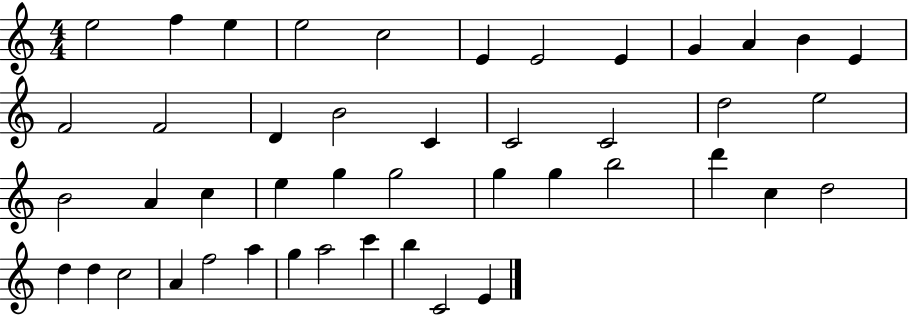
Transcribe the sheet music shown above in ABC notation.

X:1
T:
M:4/4
L:1/8
K:C
e4 f2 e2 | e4 c4 | E2 E4 E2 | G2 A2 B2 E2 |
F4 F4 | D2 B4 C2 | C4 C4 | d4 e4 |
B4 A2 c2 | e2 g2 g4 | g2 g2 b4 | d'2 c2 d4 |
d2 d2 c4 | A2 f4 a2 | g2 a4 c'2 | b2 C4 E2 |]